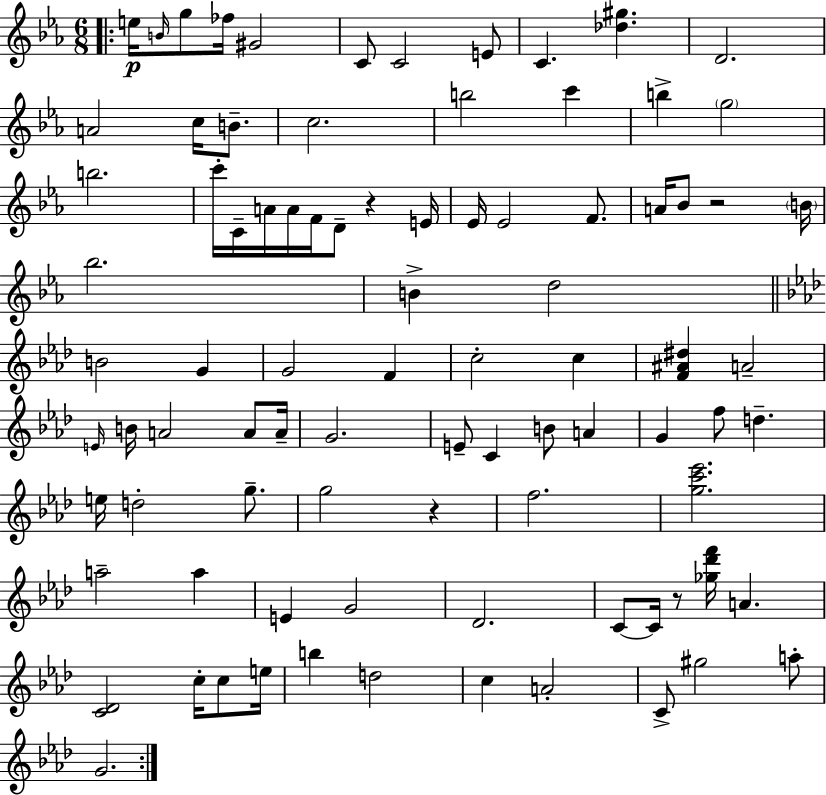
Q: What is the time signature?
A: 6/8